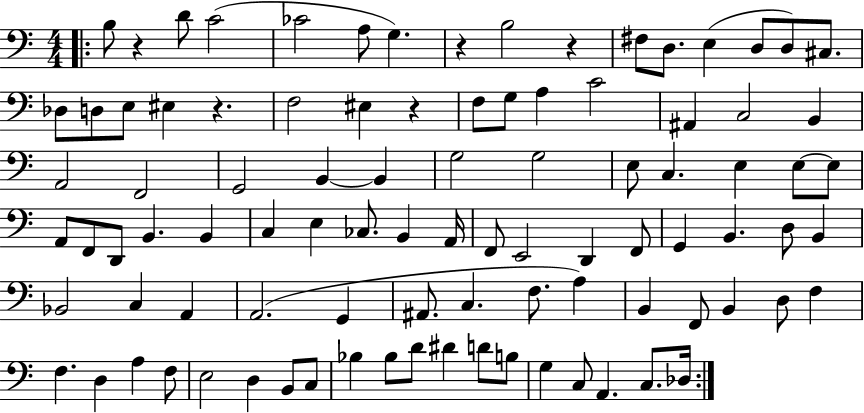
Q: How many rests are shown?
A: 5